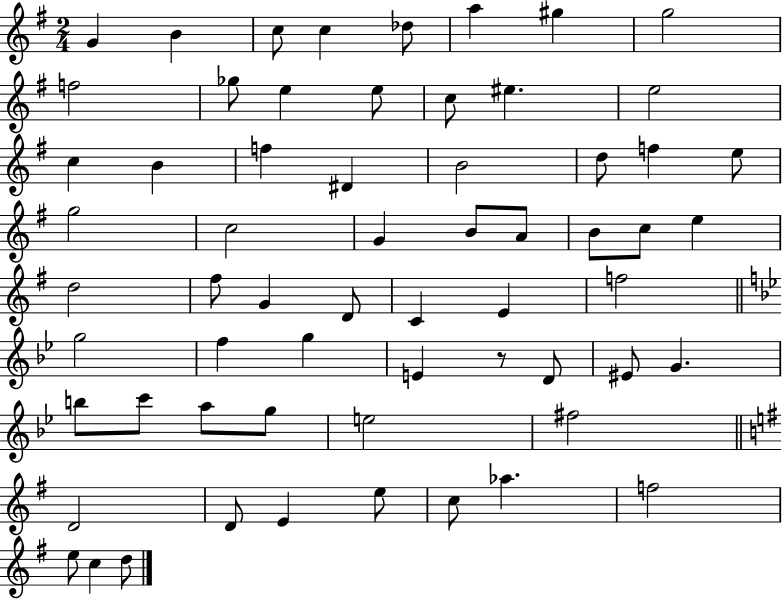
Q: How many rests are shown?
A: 1